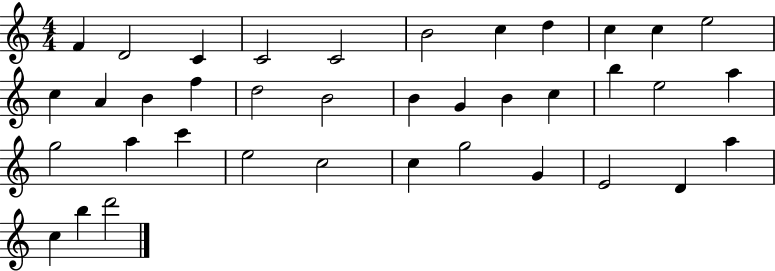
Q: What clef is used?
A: treble